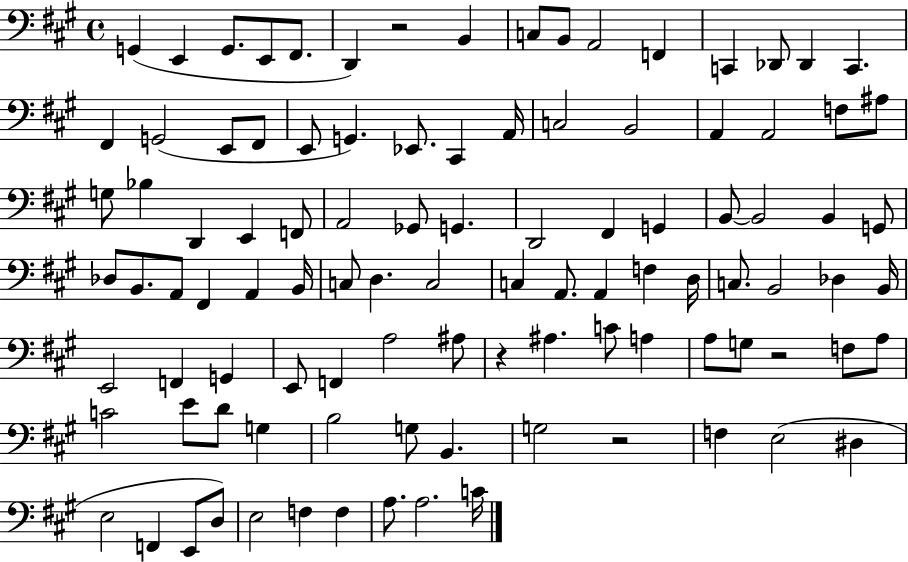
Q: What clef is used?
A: bass